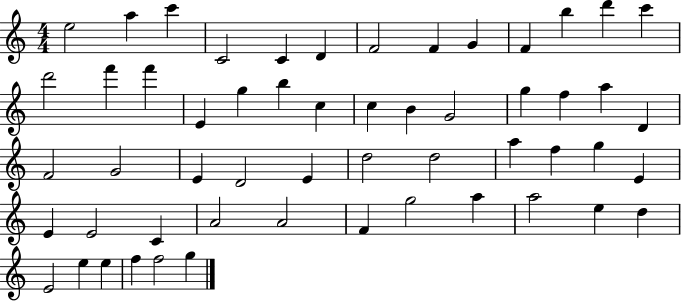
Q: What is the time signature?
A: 4/4